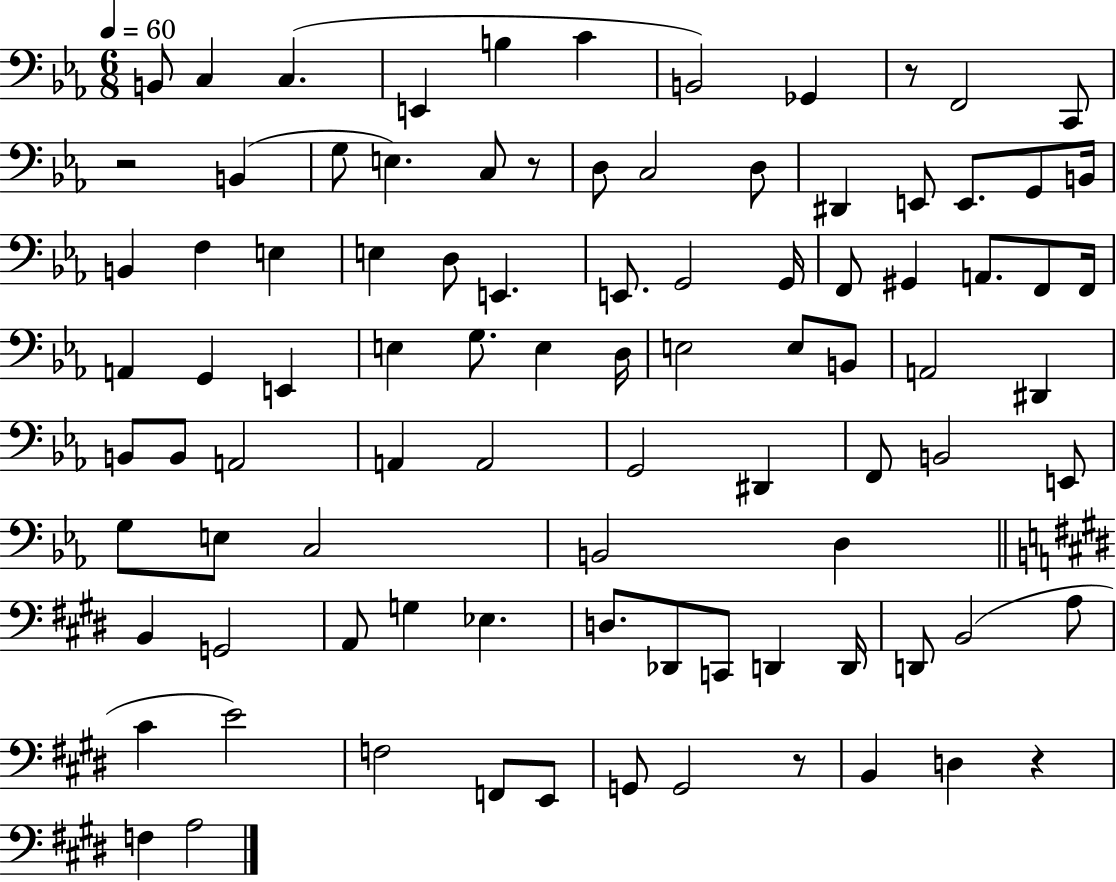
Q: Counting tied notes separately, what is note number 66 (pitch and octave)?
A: A2